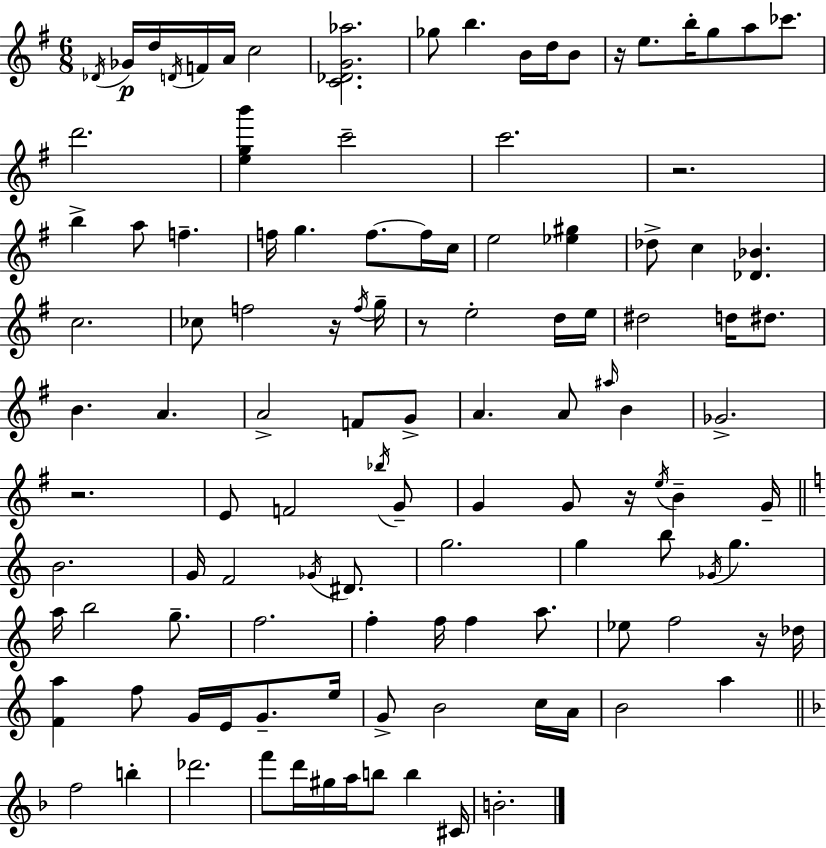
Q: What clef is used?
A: treble